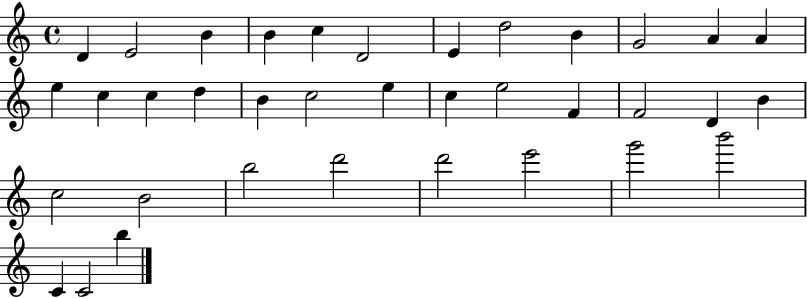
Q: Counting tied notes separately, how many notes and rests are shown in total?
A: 36